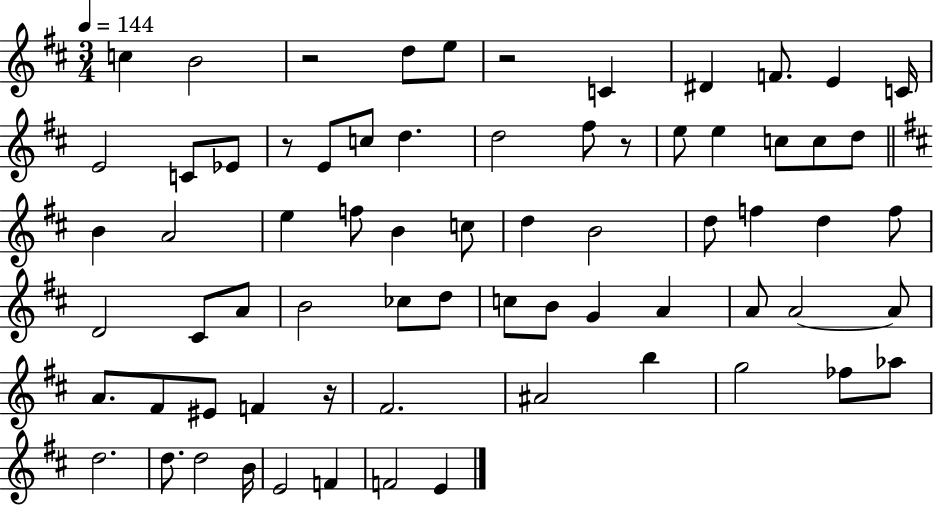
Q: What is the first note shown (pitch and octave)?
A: C5